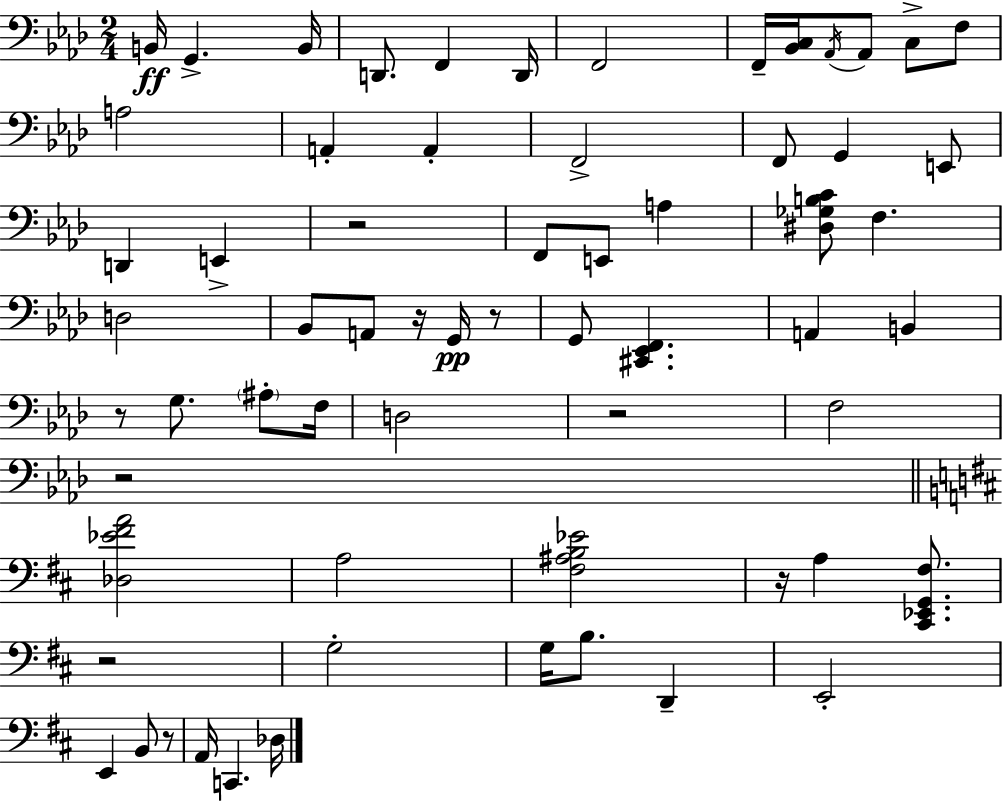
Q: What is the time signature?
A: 2/4